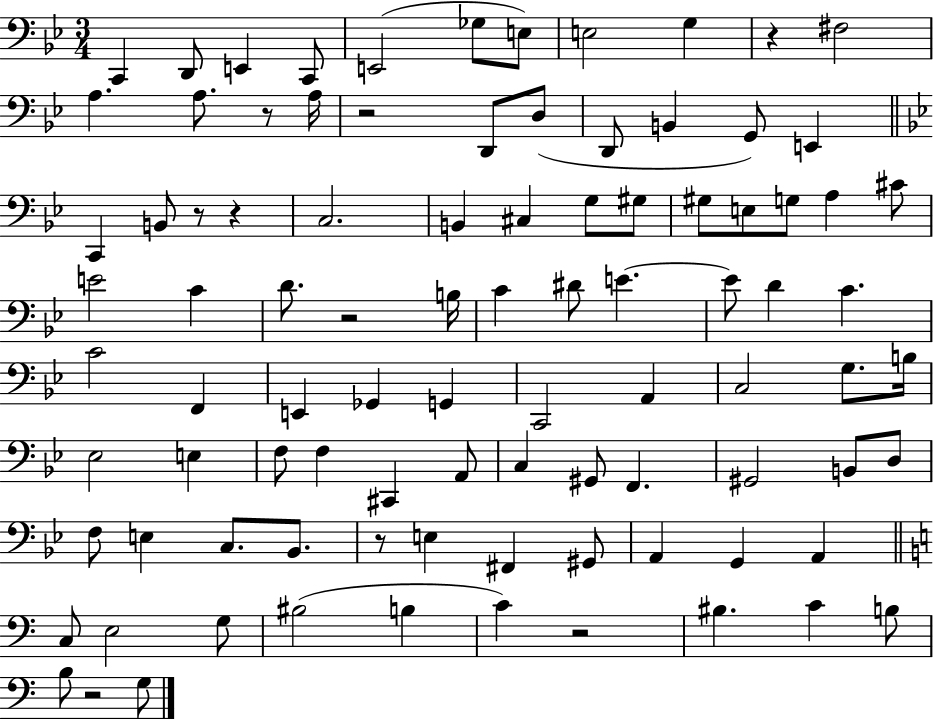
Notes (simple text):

C2/q D2/e E2/q C2/e E2/h Gb3/e E3/e E3/h G3/q R/q F#3/h A3/q. A3/e. R/e A3/s R/h D2/e D3/e D2/e B2/q G2/e E2/q C2/q B2/e R/e R/q C3/h. B2/q C#3/q G3/e G#3/e G#3/e E3/e G3/e A3/q C#4/e E4/h C4/q D4/e. R/h B3/s C4/q D#4/e E4/q. E4/e D4/q C4/q. C4/h F2/q E2/q Gb2/q G2/q C2/h A2/q C3/h G3/e. B3/s Eb3/h E3/q F3/e F3/q C#2/q A2/e C3/q G#2/e F2/q. G#2/h B2/e D3/e F3/e E3/q C3/e. Bb2/e. R/e E3/q F#2/q G#2/e A2/q G2/q A2/q C3/e E3/h G3/e B#3/h B3/q C4/q R/h B#3/q. C4/q B3/e B3/e R/h G3/e